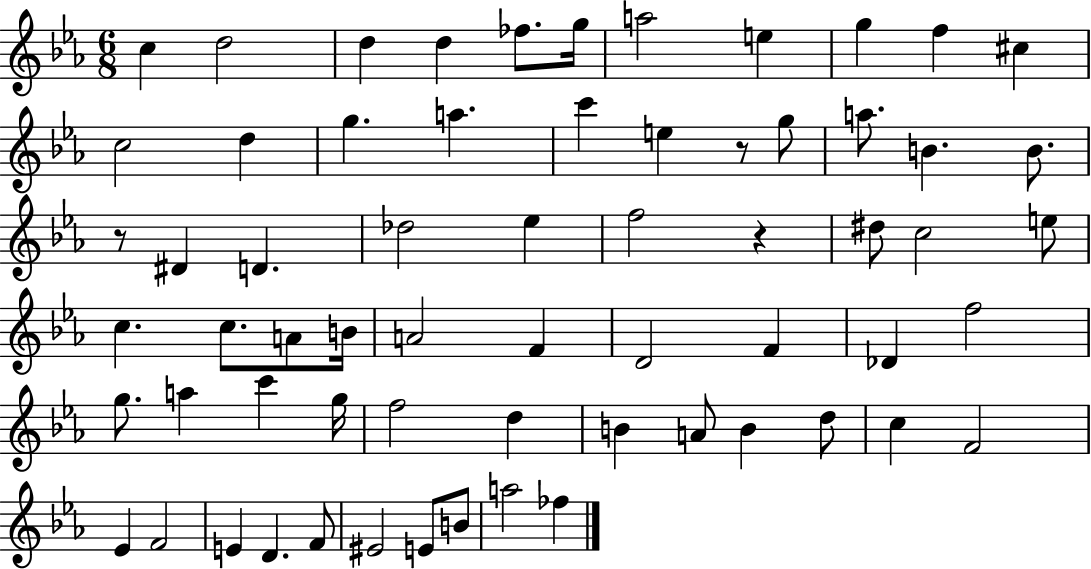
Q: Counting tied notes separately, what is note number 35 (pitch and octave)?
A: F4